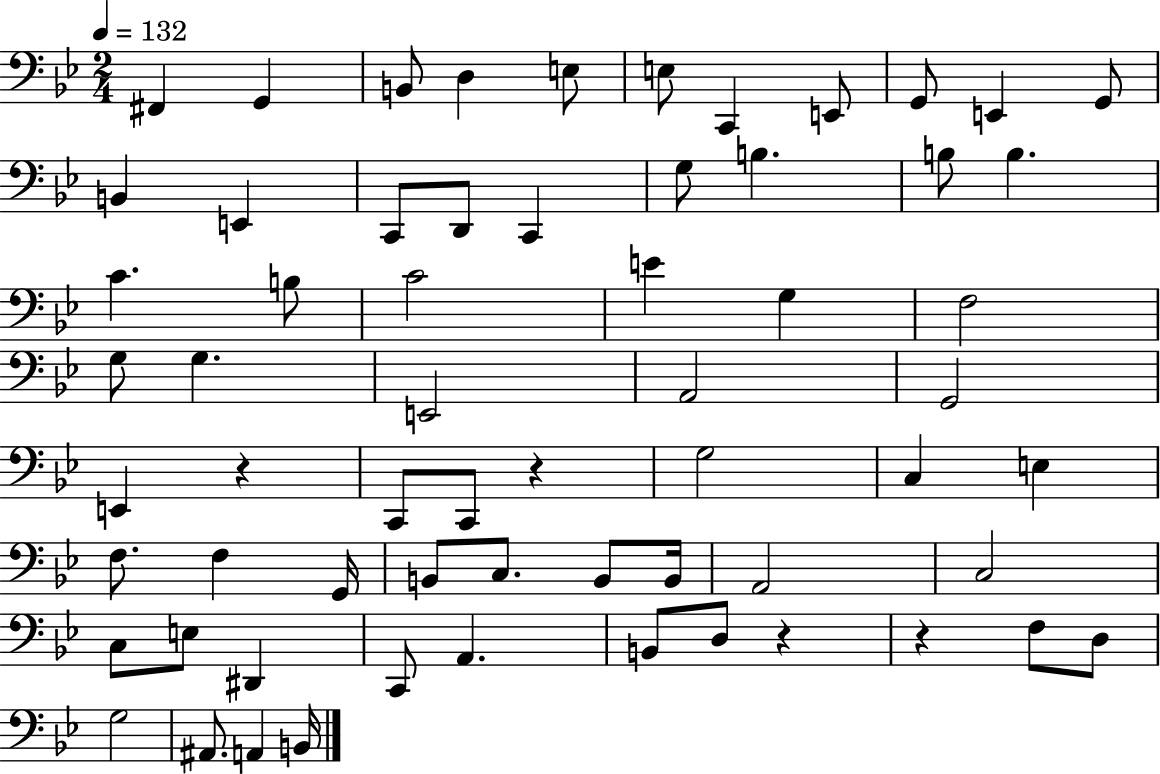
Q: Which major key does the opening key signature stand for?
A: Bb major